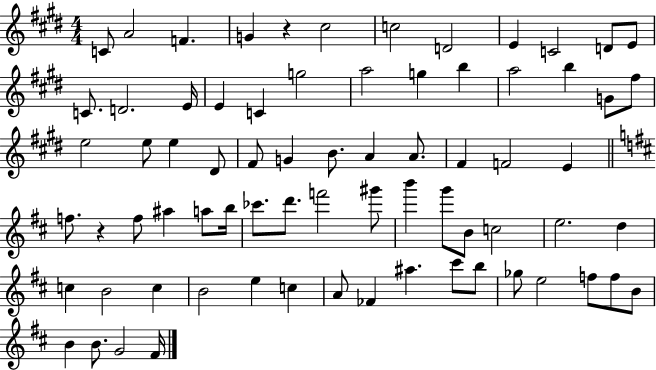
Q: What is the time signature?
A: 4/4